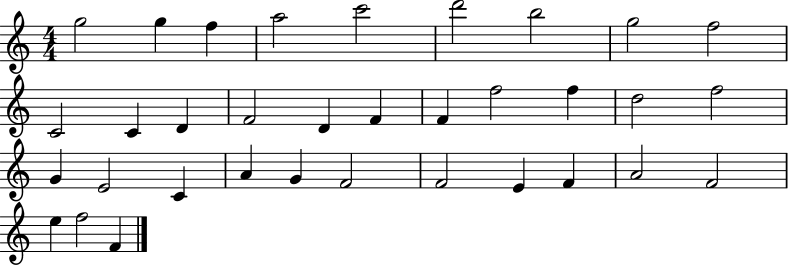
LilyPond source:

{
  \clef treble
  \numericTimeSignature
  \time 4/4
  \key c \major
  g''2 g''4 f''4 | a''2 c'''2 | d'''2 b''2 | g''2 f''2 | \break c'2 c'4 d'4 | f'2 d'4 f'4 | f'4 f''2 f''4 | d''2 f''2 | \break g'4 e'2 c'4 | a'4 g'4 f'2 | f'2 e'4 f'4 | a'2 f'2 | \break e''4 f''2 f'4 | \bar "|."
}